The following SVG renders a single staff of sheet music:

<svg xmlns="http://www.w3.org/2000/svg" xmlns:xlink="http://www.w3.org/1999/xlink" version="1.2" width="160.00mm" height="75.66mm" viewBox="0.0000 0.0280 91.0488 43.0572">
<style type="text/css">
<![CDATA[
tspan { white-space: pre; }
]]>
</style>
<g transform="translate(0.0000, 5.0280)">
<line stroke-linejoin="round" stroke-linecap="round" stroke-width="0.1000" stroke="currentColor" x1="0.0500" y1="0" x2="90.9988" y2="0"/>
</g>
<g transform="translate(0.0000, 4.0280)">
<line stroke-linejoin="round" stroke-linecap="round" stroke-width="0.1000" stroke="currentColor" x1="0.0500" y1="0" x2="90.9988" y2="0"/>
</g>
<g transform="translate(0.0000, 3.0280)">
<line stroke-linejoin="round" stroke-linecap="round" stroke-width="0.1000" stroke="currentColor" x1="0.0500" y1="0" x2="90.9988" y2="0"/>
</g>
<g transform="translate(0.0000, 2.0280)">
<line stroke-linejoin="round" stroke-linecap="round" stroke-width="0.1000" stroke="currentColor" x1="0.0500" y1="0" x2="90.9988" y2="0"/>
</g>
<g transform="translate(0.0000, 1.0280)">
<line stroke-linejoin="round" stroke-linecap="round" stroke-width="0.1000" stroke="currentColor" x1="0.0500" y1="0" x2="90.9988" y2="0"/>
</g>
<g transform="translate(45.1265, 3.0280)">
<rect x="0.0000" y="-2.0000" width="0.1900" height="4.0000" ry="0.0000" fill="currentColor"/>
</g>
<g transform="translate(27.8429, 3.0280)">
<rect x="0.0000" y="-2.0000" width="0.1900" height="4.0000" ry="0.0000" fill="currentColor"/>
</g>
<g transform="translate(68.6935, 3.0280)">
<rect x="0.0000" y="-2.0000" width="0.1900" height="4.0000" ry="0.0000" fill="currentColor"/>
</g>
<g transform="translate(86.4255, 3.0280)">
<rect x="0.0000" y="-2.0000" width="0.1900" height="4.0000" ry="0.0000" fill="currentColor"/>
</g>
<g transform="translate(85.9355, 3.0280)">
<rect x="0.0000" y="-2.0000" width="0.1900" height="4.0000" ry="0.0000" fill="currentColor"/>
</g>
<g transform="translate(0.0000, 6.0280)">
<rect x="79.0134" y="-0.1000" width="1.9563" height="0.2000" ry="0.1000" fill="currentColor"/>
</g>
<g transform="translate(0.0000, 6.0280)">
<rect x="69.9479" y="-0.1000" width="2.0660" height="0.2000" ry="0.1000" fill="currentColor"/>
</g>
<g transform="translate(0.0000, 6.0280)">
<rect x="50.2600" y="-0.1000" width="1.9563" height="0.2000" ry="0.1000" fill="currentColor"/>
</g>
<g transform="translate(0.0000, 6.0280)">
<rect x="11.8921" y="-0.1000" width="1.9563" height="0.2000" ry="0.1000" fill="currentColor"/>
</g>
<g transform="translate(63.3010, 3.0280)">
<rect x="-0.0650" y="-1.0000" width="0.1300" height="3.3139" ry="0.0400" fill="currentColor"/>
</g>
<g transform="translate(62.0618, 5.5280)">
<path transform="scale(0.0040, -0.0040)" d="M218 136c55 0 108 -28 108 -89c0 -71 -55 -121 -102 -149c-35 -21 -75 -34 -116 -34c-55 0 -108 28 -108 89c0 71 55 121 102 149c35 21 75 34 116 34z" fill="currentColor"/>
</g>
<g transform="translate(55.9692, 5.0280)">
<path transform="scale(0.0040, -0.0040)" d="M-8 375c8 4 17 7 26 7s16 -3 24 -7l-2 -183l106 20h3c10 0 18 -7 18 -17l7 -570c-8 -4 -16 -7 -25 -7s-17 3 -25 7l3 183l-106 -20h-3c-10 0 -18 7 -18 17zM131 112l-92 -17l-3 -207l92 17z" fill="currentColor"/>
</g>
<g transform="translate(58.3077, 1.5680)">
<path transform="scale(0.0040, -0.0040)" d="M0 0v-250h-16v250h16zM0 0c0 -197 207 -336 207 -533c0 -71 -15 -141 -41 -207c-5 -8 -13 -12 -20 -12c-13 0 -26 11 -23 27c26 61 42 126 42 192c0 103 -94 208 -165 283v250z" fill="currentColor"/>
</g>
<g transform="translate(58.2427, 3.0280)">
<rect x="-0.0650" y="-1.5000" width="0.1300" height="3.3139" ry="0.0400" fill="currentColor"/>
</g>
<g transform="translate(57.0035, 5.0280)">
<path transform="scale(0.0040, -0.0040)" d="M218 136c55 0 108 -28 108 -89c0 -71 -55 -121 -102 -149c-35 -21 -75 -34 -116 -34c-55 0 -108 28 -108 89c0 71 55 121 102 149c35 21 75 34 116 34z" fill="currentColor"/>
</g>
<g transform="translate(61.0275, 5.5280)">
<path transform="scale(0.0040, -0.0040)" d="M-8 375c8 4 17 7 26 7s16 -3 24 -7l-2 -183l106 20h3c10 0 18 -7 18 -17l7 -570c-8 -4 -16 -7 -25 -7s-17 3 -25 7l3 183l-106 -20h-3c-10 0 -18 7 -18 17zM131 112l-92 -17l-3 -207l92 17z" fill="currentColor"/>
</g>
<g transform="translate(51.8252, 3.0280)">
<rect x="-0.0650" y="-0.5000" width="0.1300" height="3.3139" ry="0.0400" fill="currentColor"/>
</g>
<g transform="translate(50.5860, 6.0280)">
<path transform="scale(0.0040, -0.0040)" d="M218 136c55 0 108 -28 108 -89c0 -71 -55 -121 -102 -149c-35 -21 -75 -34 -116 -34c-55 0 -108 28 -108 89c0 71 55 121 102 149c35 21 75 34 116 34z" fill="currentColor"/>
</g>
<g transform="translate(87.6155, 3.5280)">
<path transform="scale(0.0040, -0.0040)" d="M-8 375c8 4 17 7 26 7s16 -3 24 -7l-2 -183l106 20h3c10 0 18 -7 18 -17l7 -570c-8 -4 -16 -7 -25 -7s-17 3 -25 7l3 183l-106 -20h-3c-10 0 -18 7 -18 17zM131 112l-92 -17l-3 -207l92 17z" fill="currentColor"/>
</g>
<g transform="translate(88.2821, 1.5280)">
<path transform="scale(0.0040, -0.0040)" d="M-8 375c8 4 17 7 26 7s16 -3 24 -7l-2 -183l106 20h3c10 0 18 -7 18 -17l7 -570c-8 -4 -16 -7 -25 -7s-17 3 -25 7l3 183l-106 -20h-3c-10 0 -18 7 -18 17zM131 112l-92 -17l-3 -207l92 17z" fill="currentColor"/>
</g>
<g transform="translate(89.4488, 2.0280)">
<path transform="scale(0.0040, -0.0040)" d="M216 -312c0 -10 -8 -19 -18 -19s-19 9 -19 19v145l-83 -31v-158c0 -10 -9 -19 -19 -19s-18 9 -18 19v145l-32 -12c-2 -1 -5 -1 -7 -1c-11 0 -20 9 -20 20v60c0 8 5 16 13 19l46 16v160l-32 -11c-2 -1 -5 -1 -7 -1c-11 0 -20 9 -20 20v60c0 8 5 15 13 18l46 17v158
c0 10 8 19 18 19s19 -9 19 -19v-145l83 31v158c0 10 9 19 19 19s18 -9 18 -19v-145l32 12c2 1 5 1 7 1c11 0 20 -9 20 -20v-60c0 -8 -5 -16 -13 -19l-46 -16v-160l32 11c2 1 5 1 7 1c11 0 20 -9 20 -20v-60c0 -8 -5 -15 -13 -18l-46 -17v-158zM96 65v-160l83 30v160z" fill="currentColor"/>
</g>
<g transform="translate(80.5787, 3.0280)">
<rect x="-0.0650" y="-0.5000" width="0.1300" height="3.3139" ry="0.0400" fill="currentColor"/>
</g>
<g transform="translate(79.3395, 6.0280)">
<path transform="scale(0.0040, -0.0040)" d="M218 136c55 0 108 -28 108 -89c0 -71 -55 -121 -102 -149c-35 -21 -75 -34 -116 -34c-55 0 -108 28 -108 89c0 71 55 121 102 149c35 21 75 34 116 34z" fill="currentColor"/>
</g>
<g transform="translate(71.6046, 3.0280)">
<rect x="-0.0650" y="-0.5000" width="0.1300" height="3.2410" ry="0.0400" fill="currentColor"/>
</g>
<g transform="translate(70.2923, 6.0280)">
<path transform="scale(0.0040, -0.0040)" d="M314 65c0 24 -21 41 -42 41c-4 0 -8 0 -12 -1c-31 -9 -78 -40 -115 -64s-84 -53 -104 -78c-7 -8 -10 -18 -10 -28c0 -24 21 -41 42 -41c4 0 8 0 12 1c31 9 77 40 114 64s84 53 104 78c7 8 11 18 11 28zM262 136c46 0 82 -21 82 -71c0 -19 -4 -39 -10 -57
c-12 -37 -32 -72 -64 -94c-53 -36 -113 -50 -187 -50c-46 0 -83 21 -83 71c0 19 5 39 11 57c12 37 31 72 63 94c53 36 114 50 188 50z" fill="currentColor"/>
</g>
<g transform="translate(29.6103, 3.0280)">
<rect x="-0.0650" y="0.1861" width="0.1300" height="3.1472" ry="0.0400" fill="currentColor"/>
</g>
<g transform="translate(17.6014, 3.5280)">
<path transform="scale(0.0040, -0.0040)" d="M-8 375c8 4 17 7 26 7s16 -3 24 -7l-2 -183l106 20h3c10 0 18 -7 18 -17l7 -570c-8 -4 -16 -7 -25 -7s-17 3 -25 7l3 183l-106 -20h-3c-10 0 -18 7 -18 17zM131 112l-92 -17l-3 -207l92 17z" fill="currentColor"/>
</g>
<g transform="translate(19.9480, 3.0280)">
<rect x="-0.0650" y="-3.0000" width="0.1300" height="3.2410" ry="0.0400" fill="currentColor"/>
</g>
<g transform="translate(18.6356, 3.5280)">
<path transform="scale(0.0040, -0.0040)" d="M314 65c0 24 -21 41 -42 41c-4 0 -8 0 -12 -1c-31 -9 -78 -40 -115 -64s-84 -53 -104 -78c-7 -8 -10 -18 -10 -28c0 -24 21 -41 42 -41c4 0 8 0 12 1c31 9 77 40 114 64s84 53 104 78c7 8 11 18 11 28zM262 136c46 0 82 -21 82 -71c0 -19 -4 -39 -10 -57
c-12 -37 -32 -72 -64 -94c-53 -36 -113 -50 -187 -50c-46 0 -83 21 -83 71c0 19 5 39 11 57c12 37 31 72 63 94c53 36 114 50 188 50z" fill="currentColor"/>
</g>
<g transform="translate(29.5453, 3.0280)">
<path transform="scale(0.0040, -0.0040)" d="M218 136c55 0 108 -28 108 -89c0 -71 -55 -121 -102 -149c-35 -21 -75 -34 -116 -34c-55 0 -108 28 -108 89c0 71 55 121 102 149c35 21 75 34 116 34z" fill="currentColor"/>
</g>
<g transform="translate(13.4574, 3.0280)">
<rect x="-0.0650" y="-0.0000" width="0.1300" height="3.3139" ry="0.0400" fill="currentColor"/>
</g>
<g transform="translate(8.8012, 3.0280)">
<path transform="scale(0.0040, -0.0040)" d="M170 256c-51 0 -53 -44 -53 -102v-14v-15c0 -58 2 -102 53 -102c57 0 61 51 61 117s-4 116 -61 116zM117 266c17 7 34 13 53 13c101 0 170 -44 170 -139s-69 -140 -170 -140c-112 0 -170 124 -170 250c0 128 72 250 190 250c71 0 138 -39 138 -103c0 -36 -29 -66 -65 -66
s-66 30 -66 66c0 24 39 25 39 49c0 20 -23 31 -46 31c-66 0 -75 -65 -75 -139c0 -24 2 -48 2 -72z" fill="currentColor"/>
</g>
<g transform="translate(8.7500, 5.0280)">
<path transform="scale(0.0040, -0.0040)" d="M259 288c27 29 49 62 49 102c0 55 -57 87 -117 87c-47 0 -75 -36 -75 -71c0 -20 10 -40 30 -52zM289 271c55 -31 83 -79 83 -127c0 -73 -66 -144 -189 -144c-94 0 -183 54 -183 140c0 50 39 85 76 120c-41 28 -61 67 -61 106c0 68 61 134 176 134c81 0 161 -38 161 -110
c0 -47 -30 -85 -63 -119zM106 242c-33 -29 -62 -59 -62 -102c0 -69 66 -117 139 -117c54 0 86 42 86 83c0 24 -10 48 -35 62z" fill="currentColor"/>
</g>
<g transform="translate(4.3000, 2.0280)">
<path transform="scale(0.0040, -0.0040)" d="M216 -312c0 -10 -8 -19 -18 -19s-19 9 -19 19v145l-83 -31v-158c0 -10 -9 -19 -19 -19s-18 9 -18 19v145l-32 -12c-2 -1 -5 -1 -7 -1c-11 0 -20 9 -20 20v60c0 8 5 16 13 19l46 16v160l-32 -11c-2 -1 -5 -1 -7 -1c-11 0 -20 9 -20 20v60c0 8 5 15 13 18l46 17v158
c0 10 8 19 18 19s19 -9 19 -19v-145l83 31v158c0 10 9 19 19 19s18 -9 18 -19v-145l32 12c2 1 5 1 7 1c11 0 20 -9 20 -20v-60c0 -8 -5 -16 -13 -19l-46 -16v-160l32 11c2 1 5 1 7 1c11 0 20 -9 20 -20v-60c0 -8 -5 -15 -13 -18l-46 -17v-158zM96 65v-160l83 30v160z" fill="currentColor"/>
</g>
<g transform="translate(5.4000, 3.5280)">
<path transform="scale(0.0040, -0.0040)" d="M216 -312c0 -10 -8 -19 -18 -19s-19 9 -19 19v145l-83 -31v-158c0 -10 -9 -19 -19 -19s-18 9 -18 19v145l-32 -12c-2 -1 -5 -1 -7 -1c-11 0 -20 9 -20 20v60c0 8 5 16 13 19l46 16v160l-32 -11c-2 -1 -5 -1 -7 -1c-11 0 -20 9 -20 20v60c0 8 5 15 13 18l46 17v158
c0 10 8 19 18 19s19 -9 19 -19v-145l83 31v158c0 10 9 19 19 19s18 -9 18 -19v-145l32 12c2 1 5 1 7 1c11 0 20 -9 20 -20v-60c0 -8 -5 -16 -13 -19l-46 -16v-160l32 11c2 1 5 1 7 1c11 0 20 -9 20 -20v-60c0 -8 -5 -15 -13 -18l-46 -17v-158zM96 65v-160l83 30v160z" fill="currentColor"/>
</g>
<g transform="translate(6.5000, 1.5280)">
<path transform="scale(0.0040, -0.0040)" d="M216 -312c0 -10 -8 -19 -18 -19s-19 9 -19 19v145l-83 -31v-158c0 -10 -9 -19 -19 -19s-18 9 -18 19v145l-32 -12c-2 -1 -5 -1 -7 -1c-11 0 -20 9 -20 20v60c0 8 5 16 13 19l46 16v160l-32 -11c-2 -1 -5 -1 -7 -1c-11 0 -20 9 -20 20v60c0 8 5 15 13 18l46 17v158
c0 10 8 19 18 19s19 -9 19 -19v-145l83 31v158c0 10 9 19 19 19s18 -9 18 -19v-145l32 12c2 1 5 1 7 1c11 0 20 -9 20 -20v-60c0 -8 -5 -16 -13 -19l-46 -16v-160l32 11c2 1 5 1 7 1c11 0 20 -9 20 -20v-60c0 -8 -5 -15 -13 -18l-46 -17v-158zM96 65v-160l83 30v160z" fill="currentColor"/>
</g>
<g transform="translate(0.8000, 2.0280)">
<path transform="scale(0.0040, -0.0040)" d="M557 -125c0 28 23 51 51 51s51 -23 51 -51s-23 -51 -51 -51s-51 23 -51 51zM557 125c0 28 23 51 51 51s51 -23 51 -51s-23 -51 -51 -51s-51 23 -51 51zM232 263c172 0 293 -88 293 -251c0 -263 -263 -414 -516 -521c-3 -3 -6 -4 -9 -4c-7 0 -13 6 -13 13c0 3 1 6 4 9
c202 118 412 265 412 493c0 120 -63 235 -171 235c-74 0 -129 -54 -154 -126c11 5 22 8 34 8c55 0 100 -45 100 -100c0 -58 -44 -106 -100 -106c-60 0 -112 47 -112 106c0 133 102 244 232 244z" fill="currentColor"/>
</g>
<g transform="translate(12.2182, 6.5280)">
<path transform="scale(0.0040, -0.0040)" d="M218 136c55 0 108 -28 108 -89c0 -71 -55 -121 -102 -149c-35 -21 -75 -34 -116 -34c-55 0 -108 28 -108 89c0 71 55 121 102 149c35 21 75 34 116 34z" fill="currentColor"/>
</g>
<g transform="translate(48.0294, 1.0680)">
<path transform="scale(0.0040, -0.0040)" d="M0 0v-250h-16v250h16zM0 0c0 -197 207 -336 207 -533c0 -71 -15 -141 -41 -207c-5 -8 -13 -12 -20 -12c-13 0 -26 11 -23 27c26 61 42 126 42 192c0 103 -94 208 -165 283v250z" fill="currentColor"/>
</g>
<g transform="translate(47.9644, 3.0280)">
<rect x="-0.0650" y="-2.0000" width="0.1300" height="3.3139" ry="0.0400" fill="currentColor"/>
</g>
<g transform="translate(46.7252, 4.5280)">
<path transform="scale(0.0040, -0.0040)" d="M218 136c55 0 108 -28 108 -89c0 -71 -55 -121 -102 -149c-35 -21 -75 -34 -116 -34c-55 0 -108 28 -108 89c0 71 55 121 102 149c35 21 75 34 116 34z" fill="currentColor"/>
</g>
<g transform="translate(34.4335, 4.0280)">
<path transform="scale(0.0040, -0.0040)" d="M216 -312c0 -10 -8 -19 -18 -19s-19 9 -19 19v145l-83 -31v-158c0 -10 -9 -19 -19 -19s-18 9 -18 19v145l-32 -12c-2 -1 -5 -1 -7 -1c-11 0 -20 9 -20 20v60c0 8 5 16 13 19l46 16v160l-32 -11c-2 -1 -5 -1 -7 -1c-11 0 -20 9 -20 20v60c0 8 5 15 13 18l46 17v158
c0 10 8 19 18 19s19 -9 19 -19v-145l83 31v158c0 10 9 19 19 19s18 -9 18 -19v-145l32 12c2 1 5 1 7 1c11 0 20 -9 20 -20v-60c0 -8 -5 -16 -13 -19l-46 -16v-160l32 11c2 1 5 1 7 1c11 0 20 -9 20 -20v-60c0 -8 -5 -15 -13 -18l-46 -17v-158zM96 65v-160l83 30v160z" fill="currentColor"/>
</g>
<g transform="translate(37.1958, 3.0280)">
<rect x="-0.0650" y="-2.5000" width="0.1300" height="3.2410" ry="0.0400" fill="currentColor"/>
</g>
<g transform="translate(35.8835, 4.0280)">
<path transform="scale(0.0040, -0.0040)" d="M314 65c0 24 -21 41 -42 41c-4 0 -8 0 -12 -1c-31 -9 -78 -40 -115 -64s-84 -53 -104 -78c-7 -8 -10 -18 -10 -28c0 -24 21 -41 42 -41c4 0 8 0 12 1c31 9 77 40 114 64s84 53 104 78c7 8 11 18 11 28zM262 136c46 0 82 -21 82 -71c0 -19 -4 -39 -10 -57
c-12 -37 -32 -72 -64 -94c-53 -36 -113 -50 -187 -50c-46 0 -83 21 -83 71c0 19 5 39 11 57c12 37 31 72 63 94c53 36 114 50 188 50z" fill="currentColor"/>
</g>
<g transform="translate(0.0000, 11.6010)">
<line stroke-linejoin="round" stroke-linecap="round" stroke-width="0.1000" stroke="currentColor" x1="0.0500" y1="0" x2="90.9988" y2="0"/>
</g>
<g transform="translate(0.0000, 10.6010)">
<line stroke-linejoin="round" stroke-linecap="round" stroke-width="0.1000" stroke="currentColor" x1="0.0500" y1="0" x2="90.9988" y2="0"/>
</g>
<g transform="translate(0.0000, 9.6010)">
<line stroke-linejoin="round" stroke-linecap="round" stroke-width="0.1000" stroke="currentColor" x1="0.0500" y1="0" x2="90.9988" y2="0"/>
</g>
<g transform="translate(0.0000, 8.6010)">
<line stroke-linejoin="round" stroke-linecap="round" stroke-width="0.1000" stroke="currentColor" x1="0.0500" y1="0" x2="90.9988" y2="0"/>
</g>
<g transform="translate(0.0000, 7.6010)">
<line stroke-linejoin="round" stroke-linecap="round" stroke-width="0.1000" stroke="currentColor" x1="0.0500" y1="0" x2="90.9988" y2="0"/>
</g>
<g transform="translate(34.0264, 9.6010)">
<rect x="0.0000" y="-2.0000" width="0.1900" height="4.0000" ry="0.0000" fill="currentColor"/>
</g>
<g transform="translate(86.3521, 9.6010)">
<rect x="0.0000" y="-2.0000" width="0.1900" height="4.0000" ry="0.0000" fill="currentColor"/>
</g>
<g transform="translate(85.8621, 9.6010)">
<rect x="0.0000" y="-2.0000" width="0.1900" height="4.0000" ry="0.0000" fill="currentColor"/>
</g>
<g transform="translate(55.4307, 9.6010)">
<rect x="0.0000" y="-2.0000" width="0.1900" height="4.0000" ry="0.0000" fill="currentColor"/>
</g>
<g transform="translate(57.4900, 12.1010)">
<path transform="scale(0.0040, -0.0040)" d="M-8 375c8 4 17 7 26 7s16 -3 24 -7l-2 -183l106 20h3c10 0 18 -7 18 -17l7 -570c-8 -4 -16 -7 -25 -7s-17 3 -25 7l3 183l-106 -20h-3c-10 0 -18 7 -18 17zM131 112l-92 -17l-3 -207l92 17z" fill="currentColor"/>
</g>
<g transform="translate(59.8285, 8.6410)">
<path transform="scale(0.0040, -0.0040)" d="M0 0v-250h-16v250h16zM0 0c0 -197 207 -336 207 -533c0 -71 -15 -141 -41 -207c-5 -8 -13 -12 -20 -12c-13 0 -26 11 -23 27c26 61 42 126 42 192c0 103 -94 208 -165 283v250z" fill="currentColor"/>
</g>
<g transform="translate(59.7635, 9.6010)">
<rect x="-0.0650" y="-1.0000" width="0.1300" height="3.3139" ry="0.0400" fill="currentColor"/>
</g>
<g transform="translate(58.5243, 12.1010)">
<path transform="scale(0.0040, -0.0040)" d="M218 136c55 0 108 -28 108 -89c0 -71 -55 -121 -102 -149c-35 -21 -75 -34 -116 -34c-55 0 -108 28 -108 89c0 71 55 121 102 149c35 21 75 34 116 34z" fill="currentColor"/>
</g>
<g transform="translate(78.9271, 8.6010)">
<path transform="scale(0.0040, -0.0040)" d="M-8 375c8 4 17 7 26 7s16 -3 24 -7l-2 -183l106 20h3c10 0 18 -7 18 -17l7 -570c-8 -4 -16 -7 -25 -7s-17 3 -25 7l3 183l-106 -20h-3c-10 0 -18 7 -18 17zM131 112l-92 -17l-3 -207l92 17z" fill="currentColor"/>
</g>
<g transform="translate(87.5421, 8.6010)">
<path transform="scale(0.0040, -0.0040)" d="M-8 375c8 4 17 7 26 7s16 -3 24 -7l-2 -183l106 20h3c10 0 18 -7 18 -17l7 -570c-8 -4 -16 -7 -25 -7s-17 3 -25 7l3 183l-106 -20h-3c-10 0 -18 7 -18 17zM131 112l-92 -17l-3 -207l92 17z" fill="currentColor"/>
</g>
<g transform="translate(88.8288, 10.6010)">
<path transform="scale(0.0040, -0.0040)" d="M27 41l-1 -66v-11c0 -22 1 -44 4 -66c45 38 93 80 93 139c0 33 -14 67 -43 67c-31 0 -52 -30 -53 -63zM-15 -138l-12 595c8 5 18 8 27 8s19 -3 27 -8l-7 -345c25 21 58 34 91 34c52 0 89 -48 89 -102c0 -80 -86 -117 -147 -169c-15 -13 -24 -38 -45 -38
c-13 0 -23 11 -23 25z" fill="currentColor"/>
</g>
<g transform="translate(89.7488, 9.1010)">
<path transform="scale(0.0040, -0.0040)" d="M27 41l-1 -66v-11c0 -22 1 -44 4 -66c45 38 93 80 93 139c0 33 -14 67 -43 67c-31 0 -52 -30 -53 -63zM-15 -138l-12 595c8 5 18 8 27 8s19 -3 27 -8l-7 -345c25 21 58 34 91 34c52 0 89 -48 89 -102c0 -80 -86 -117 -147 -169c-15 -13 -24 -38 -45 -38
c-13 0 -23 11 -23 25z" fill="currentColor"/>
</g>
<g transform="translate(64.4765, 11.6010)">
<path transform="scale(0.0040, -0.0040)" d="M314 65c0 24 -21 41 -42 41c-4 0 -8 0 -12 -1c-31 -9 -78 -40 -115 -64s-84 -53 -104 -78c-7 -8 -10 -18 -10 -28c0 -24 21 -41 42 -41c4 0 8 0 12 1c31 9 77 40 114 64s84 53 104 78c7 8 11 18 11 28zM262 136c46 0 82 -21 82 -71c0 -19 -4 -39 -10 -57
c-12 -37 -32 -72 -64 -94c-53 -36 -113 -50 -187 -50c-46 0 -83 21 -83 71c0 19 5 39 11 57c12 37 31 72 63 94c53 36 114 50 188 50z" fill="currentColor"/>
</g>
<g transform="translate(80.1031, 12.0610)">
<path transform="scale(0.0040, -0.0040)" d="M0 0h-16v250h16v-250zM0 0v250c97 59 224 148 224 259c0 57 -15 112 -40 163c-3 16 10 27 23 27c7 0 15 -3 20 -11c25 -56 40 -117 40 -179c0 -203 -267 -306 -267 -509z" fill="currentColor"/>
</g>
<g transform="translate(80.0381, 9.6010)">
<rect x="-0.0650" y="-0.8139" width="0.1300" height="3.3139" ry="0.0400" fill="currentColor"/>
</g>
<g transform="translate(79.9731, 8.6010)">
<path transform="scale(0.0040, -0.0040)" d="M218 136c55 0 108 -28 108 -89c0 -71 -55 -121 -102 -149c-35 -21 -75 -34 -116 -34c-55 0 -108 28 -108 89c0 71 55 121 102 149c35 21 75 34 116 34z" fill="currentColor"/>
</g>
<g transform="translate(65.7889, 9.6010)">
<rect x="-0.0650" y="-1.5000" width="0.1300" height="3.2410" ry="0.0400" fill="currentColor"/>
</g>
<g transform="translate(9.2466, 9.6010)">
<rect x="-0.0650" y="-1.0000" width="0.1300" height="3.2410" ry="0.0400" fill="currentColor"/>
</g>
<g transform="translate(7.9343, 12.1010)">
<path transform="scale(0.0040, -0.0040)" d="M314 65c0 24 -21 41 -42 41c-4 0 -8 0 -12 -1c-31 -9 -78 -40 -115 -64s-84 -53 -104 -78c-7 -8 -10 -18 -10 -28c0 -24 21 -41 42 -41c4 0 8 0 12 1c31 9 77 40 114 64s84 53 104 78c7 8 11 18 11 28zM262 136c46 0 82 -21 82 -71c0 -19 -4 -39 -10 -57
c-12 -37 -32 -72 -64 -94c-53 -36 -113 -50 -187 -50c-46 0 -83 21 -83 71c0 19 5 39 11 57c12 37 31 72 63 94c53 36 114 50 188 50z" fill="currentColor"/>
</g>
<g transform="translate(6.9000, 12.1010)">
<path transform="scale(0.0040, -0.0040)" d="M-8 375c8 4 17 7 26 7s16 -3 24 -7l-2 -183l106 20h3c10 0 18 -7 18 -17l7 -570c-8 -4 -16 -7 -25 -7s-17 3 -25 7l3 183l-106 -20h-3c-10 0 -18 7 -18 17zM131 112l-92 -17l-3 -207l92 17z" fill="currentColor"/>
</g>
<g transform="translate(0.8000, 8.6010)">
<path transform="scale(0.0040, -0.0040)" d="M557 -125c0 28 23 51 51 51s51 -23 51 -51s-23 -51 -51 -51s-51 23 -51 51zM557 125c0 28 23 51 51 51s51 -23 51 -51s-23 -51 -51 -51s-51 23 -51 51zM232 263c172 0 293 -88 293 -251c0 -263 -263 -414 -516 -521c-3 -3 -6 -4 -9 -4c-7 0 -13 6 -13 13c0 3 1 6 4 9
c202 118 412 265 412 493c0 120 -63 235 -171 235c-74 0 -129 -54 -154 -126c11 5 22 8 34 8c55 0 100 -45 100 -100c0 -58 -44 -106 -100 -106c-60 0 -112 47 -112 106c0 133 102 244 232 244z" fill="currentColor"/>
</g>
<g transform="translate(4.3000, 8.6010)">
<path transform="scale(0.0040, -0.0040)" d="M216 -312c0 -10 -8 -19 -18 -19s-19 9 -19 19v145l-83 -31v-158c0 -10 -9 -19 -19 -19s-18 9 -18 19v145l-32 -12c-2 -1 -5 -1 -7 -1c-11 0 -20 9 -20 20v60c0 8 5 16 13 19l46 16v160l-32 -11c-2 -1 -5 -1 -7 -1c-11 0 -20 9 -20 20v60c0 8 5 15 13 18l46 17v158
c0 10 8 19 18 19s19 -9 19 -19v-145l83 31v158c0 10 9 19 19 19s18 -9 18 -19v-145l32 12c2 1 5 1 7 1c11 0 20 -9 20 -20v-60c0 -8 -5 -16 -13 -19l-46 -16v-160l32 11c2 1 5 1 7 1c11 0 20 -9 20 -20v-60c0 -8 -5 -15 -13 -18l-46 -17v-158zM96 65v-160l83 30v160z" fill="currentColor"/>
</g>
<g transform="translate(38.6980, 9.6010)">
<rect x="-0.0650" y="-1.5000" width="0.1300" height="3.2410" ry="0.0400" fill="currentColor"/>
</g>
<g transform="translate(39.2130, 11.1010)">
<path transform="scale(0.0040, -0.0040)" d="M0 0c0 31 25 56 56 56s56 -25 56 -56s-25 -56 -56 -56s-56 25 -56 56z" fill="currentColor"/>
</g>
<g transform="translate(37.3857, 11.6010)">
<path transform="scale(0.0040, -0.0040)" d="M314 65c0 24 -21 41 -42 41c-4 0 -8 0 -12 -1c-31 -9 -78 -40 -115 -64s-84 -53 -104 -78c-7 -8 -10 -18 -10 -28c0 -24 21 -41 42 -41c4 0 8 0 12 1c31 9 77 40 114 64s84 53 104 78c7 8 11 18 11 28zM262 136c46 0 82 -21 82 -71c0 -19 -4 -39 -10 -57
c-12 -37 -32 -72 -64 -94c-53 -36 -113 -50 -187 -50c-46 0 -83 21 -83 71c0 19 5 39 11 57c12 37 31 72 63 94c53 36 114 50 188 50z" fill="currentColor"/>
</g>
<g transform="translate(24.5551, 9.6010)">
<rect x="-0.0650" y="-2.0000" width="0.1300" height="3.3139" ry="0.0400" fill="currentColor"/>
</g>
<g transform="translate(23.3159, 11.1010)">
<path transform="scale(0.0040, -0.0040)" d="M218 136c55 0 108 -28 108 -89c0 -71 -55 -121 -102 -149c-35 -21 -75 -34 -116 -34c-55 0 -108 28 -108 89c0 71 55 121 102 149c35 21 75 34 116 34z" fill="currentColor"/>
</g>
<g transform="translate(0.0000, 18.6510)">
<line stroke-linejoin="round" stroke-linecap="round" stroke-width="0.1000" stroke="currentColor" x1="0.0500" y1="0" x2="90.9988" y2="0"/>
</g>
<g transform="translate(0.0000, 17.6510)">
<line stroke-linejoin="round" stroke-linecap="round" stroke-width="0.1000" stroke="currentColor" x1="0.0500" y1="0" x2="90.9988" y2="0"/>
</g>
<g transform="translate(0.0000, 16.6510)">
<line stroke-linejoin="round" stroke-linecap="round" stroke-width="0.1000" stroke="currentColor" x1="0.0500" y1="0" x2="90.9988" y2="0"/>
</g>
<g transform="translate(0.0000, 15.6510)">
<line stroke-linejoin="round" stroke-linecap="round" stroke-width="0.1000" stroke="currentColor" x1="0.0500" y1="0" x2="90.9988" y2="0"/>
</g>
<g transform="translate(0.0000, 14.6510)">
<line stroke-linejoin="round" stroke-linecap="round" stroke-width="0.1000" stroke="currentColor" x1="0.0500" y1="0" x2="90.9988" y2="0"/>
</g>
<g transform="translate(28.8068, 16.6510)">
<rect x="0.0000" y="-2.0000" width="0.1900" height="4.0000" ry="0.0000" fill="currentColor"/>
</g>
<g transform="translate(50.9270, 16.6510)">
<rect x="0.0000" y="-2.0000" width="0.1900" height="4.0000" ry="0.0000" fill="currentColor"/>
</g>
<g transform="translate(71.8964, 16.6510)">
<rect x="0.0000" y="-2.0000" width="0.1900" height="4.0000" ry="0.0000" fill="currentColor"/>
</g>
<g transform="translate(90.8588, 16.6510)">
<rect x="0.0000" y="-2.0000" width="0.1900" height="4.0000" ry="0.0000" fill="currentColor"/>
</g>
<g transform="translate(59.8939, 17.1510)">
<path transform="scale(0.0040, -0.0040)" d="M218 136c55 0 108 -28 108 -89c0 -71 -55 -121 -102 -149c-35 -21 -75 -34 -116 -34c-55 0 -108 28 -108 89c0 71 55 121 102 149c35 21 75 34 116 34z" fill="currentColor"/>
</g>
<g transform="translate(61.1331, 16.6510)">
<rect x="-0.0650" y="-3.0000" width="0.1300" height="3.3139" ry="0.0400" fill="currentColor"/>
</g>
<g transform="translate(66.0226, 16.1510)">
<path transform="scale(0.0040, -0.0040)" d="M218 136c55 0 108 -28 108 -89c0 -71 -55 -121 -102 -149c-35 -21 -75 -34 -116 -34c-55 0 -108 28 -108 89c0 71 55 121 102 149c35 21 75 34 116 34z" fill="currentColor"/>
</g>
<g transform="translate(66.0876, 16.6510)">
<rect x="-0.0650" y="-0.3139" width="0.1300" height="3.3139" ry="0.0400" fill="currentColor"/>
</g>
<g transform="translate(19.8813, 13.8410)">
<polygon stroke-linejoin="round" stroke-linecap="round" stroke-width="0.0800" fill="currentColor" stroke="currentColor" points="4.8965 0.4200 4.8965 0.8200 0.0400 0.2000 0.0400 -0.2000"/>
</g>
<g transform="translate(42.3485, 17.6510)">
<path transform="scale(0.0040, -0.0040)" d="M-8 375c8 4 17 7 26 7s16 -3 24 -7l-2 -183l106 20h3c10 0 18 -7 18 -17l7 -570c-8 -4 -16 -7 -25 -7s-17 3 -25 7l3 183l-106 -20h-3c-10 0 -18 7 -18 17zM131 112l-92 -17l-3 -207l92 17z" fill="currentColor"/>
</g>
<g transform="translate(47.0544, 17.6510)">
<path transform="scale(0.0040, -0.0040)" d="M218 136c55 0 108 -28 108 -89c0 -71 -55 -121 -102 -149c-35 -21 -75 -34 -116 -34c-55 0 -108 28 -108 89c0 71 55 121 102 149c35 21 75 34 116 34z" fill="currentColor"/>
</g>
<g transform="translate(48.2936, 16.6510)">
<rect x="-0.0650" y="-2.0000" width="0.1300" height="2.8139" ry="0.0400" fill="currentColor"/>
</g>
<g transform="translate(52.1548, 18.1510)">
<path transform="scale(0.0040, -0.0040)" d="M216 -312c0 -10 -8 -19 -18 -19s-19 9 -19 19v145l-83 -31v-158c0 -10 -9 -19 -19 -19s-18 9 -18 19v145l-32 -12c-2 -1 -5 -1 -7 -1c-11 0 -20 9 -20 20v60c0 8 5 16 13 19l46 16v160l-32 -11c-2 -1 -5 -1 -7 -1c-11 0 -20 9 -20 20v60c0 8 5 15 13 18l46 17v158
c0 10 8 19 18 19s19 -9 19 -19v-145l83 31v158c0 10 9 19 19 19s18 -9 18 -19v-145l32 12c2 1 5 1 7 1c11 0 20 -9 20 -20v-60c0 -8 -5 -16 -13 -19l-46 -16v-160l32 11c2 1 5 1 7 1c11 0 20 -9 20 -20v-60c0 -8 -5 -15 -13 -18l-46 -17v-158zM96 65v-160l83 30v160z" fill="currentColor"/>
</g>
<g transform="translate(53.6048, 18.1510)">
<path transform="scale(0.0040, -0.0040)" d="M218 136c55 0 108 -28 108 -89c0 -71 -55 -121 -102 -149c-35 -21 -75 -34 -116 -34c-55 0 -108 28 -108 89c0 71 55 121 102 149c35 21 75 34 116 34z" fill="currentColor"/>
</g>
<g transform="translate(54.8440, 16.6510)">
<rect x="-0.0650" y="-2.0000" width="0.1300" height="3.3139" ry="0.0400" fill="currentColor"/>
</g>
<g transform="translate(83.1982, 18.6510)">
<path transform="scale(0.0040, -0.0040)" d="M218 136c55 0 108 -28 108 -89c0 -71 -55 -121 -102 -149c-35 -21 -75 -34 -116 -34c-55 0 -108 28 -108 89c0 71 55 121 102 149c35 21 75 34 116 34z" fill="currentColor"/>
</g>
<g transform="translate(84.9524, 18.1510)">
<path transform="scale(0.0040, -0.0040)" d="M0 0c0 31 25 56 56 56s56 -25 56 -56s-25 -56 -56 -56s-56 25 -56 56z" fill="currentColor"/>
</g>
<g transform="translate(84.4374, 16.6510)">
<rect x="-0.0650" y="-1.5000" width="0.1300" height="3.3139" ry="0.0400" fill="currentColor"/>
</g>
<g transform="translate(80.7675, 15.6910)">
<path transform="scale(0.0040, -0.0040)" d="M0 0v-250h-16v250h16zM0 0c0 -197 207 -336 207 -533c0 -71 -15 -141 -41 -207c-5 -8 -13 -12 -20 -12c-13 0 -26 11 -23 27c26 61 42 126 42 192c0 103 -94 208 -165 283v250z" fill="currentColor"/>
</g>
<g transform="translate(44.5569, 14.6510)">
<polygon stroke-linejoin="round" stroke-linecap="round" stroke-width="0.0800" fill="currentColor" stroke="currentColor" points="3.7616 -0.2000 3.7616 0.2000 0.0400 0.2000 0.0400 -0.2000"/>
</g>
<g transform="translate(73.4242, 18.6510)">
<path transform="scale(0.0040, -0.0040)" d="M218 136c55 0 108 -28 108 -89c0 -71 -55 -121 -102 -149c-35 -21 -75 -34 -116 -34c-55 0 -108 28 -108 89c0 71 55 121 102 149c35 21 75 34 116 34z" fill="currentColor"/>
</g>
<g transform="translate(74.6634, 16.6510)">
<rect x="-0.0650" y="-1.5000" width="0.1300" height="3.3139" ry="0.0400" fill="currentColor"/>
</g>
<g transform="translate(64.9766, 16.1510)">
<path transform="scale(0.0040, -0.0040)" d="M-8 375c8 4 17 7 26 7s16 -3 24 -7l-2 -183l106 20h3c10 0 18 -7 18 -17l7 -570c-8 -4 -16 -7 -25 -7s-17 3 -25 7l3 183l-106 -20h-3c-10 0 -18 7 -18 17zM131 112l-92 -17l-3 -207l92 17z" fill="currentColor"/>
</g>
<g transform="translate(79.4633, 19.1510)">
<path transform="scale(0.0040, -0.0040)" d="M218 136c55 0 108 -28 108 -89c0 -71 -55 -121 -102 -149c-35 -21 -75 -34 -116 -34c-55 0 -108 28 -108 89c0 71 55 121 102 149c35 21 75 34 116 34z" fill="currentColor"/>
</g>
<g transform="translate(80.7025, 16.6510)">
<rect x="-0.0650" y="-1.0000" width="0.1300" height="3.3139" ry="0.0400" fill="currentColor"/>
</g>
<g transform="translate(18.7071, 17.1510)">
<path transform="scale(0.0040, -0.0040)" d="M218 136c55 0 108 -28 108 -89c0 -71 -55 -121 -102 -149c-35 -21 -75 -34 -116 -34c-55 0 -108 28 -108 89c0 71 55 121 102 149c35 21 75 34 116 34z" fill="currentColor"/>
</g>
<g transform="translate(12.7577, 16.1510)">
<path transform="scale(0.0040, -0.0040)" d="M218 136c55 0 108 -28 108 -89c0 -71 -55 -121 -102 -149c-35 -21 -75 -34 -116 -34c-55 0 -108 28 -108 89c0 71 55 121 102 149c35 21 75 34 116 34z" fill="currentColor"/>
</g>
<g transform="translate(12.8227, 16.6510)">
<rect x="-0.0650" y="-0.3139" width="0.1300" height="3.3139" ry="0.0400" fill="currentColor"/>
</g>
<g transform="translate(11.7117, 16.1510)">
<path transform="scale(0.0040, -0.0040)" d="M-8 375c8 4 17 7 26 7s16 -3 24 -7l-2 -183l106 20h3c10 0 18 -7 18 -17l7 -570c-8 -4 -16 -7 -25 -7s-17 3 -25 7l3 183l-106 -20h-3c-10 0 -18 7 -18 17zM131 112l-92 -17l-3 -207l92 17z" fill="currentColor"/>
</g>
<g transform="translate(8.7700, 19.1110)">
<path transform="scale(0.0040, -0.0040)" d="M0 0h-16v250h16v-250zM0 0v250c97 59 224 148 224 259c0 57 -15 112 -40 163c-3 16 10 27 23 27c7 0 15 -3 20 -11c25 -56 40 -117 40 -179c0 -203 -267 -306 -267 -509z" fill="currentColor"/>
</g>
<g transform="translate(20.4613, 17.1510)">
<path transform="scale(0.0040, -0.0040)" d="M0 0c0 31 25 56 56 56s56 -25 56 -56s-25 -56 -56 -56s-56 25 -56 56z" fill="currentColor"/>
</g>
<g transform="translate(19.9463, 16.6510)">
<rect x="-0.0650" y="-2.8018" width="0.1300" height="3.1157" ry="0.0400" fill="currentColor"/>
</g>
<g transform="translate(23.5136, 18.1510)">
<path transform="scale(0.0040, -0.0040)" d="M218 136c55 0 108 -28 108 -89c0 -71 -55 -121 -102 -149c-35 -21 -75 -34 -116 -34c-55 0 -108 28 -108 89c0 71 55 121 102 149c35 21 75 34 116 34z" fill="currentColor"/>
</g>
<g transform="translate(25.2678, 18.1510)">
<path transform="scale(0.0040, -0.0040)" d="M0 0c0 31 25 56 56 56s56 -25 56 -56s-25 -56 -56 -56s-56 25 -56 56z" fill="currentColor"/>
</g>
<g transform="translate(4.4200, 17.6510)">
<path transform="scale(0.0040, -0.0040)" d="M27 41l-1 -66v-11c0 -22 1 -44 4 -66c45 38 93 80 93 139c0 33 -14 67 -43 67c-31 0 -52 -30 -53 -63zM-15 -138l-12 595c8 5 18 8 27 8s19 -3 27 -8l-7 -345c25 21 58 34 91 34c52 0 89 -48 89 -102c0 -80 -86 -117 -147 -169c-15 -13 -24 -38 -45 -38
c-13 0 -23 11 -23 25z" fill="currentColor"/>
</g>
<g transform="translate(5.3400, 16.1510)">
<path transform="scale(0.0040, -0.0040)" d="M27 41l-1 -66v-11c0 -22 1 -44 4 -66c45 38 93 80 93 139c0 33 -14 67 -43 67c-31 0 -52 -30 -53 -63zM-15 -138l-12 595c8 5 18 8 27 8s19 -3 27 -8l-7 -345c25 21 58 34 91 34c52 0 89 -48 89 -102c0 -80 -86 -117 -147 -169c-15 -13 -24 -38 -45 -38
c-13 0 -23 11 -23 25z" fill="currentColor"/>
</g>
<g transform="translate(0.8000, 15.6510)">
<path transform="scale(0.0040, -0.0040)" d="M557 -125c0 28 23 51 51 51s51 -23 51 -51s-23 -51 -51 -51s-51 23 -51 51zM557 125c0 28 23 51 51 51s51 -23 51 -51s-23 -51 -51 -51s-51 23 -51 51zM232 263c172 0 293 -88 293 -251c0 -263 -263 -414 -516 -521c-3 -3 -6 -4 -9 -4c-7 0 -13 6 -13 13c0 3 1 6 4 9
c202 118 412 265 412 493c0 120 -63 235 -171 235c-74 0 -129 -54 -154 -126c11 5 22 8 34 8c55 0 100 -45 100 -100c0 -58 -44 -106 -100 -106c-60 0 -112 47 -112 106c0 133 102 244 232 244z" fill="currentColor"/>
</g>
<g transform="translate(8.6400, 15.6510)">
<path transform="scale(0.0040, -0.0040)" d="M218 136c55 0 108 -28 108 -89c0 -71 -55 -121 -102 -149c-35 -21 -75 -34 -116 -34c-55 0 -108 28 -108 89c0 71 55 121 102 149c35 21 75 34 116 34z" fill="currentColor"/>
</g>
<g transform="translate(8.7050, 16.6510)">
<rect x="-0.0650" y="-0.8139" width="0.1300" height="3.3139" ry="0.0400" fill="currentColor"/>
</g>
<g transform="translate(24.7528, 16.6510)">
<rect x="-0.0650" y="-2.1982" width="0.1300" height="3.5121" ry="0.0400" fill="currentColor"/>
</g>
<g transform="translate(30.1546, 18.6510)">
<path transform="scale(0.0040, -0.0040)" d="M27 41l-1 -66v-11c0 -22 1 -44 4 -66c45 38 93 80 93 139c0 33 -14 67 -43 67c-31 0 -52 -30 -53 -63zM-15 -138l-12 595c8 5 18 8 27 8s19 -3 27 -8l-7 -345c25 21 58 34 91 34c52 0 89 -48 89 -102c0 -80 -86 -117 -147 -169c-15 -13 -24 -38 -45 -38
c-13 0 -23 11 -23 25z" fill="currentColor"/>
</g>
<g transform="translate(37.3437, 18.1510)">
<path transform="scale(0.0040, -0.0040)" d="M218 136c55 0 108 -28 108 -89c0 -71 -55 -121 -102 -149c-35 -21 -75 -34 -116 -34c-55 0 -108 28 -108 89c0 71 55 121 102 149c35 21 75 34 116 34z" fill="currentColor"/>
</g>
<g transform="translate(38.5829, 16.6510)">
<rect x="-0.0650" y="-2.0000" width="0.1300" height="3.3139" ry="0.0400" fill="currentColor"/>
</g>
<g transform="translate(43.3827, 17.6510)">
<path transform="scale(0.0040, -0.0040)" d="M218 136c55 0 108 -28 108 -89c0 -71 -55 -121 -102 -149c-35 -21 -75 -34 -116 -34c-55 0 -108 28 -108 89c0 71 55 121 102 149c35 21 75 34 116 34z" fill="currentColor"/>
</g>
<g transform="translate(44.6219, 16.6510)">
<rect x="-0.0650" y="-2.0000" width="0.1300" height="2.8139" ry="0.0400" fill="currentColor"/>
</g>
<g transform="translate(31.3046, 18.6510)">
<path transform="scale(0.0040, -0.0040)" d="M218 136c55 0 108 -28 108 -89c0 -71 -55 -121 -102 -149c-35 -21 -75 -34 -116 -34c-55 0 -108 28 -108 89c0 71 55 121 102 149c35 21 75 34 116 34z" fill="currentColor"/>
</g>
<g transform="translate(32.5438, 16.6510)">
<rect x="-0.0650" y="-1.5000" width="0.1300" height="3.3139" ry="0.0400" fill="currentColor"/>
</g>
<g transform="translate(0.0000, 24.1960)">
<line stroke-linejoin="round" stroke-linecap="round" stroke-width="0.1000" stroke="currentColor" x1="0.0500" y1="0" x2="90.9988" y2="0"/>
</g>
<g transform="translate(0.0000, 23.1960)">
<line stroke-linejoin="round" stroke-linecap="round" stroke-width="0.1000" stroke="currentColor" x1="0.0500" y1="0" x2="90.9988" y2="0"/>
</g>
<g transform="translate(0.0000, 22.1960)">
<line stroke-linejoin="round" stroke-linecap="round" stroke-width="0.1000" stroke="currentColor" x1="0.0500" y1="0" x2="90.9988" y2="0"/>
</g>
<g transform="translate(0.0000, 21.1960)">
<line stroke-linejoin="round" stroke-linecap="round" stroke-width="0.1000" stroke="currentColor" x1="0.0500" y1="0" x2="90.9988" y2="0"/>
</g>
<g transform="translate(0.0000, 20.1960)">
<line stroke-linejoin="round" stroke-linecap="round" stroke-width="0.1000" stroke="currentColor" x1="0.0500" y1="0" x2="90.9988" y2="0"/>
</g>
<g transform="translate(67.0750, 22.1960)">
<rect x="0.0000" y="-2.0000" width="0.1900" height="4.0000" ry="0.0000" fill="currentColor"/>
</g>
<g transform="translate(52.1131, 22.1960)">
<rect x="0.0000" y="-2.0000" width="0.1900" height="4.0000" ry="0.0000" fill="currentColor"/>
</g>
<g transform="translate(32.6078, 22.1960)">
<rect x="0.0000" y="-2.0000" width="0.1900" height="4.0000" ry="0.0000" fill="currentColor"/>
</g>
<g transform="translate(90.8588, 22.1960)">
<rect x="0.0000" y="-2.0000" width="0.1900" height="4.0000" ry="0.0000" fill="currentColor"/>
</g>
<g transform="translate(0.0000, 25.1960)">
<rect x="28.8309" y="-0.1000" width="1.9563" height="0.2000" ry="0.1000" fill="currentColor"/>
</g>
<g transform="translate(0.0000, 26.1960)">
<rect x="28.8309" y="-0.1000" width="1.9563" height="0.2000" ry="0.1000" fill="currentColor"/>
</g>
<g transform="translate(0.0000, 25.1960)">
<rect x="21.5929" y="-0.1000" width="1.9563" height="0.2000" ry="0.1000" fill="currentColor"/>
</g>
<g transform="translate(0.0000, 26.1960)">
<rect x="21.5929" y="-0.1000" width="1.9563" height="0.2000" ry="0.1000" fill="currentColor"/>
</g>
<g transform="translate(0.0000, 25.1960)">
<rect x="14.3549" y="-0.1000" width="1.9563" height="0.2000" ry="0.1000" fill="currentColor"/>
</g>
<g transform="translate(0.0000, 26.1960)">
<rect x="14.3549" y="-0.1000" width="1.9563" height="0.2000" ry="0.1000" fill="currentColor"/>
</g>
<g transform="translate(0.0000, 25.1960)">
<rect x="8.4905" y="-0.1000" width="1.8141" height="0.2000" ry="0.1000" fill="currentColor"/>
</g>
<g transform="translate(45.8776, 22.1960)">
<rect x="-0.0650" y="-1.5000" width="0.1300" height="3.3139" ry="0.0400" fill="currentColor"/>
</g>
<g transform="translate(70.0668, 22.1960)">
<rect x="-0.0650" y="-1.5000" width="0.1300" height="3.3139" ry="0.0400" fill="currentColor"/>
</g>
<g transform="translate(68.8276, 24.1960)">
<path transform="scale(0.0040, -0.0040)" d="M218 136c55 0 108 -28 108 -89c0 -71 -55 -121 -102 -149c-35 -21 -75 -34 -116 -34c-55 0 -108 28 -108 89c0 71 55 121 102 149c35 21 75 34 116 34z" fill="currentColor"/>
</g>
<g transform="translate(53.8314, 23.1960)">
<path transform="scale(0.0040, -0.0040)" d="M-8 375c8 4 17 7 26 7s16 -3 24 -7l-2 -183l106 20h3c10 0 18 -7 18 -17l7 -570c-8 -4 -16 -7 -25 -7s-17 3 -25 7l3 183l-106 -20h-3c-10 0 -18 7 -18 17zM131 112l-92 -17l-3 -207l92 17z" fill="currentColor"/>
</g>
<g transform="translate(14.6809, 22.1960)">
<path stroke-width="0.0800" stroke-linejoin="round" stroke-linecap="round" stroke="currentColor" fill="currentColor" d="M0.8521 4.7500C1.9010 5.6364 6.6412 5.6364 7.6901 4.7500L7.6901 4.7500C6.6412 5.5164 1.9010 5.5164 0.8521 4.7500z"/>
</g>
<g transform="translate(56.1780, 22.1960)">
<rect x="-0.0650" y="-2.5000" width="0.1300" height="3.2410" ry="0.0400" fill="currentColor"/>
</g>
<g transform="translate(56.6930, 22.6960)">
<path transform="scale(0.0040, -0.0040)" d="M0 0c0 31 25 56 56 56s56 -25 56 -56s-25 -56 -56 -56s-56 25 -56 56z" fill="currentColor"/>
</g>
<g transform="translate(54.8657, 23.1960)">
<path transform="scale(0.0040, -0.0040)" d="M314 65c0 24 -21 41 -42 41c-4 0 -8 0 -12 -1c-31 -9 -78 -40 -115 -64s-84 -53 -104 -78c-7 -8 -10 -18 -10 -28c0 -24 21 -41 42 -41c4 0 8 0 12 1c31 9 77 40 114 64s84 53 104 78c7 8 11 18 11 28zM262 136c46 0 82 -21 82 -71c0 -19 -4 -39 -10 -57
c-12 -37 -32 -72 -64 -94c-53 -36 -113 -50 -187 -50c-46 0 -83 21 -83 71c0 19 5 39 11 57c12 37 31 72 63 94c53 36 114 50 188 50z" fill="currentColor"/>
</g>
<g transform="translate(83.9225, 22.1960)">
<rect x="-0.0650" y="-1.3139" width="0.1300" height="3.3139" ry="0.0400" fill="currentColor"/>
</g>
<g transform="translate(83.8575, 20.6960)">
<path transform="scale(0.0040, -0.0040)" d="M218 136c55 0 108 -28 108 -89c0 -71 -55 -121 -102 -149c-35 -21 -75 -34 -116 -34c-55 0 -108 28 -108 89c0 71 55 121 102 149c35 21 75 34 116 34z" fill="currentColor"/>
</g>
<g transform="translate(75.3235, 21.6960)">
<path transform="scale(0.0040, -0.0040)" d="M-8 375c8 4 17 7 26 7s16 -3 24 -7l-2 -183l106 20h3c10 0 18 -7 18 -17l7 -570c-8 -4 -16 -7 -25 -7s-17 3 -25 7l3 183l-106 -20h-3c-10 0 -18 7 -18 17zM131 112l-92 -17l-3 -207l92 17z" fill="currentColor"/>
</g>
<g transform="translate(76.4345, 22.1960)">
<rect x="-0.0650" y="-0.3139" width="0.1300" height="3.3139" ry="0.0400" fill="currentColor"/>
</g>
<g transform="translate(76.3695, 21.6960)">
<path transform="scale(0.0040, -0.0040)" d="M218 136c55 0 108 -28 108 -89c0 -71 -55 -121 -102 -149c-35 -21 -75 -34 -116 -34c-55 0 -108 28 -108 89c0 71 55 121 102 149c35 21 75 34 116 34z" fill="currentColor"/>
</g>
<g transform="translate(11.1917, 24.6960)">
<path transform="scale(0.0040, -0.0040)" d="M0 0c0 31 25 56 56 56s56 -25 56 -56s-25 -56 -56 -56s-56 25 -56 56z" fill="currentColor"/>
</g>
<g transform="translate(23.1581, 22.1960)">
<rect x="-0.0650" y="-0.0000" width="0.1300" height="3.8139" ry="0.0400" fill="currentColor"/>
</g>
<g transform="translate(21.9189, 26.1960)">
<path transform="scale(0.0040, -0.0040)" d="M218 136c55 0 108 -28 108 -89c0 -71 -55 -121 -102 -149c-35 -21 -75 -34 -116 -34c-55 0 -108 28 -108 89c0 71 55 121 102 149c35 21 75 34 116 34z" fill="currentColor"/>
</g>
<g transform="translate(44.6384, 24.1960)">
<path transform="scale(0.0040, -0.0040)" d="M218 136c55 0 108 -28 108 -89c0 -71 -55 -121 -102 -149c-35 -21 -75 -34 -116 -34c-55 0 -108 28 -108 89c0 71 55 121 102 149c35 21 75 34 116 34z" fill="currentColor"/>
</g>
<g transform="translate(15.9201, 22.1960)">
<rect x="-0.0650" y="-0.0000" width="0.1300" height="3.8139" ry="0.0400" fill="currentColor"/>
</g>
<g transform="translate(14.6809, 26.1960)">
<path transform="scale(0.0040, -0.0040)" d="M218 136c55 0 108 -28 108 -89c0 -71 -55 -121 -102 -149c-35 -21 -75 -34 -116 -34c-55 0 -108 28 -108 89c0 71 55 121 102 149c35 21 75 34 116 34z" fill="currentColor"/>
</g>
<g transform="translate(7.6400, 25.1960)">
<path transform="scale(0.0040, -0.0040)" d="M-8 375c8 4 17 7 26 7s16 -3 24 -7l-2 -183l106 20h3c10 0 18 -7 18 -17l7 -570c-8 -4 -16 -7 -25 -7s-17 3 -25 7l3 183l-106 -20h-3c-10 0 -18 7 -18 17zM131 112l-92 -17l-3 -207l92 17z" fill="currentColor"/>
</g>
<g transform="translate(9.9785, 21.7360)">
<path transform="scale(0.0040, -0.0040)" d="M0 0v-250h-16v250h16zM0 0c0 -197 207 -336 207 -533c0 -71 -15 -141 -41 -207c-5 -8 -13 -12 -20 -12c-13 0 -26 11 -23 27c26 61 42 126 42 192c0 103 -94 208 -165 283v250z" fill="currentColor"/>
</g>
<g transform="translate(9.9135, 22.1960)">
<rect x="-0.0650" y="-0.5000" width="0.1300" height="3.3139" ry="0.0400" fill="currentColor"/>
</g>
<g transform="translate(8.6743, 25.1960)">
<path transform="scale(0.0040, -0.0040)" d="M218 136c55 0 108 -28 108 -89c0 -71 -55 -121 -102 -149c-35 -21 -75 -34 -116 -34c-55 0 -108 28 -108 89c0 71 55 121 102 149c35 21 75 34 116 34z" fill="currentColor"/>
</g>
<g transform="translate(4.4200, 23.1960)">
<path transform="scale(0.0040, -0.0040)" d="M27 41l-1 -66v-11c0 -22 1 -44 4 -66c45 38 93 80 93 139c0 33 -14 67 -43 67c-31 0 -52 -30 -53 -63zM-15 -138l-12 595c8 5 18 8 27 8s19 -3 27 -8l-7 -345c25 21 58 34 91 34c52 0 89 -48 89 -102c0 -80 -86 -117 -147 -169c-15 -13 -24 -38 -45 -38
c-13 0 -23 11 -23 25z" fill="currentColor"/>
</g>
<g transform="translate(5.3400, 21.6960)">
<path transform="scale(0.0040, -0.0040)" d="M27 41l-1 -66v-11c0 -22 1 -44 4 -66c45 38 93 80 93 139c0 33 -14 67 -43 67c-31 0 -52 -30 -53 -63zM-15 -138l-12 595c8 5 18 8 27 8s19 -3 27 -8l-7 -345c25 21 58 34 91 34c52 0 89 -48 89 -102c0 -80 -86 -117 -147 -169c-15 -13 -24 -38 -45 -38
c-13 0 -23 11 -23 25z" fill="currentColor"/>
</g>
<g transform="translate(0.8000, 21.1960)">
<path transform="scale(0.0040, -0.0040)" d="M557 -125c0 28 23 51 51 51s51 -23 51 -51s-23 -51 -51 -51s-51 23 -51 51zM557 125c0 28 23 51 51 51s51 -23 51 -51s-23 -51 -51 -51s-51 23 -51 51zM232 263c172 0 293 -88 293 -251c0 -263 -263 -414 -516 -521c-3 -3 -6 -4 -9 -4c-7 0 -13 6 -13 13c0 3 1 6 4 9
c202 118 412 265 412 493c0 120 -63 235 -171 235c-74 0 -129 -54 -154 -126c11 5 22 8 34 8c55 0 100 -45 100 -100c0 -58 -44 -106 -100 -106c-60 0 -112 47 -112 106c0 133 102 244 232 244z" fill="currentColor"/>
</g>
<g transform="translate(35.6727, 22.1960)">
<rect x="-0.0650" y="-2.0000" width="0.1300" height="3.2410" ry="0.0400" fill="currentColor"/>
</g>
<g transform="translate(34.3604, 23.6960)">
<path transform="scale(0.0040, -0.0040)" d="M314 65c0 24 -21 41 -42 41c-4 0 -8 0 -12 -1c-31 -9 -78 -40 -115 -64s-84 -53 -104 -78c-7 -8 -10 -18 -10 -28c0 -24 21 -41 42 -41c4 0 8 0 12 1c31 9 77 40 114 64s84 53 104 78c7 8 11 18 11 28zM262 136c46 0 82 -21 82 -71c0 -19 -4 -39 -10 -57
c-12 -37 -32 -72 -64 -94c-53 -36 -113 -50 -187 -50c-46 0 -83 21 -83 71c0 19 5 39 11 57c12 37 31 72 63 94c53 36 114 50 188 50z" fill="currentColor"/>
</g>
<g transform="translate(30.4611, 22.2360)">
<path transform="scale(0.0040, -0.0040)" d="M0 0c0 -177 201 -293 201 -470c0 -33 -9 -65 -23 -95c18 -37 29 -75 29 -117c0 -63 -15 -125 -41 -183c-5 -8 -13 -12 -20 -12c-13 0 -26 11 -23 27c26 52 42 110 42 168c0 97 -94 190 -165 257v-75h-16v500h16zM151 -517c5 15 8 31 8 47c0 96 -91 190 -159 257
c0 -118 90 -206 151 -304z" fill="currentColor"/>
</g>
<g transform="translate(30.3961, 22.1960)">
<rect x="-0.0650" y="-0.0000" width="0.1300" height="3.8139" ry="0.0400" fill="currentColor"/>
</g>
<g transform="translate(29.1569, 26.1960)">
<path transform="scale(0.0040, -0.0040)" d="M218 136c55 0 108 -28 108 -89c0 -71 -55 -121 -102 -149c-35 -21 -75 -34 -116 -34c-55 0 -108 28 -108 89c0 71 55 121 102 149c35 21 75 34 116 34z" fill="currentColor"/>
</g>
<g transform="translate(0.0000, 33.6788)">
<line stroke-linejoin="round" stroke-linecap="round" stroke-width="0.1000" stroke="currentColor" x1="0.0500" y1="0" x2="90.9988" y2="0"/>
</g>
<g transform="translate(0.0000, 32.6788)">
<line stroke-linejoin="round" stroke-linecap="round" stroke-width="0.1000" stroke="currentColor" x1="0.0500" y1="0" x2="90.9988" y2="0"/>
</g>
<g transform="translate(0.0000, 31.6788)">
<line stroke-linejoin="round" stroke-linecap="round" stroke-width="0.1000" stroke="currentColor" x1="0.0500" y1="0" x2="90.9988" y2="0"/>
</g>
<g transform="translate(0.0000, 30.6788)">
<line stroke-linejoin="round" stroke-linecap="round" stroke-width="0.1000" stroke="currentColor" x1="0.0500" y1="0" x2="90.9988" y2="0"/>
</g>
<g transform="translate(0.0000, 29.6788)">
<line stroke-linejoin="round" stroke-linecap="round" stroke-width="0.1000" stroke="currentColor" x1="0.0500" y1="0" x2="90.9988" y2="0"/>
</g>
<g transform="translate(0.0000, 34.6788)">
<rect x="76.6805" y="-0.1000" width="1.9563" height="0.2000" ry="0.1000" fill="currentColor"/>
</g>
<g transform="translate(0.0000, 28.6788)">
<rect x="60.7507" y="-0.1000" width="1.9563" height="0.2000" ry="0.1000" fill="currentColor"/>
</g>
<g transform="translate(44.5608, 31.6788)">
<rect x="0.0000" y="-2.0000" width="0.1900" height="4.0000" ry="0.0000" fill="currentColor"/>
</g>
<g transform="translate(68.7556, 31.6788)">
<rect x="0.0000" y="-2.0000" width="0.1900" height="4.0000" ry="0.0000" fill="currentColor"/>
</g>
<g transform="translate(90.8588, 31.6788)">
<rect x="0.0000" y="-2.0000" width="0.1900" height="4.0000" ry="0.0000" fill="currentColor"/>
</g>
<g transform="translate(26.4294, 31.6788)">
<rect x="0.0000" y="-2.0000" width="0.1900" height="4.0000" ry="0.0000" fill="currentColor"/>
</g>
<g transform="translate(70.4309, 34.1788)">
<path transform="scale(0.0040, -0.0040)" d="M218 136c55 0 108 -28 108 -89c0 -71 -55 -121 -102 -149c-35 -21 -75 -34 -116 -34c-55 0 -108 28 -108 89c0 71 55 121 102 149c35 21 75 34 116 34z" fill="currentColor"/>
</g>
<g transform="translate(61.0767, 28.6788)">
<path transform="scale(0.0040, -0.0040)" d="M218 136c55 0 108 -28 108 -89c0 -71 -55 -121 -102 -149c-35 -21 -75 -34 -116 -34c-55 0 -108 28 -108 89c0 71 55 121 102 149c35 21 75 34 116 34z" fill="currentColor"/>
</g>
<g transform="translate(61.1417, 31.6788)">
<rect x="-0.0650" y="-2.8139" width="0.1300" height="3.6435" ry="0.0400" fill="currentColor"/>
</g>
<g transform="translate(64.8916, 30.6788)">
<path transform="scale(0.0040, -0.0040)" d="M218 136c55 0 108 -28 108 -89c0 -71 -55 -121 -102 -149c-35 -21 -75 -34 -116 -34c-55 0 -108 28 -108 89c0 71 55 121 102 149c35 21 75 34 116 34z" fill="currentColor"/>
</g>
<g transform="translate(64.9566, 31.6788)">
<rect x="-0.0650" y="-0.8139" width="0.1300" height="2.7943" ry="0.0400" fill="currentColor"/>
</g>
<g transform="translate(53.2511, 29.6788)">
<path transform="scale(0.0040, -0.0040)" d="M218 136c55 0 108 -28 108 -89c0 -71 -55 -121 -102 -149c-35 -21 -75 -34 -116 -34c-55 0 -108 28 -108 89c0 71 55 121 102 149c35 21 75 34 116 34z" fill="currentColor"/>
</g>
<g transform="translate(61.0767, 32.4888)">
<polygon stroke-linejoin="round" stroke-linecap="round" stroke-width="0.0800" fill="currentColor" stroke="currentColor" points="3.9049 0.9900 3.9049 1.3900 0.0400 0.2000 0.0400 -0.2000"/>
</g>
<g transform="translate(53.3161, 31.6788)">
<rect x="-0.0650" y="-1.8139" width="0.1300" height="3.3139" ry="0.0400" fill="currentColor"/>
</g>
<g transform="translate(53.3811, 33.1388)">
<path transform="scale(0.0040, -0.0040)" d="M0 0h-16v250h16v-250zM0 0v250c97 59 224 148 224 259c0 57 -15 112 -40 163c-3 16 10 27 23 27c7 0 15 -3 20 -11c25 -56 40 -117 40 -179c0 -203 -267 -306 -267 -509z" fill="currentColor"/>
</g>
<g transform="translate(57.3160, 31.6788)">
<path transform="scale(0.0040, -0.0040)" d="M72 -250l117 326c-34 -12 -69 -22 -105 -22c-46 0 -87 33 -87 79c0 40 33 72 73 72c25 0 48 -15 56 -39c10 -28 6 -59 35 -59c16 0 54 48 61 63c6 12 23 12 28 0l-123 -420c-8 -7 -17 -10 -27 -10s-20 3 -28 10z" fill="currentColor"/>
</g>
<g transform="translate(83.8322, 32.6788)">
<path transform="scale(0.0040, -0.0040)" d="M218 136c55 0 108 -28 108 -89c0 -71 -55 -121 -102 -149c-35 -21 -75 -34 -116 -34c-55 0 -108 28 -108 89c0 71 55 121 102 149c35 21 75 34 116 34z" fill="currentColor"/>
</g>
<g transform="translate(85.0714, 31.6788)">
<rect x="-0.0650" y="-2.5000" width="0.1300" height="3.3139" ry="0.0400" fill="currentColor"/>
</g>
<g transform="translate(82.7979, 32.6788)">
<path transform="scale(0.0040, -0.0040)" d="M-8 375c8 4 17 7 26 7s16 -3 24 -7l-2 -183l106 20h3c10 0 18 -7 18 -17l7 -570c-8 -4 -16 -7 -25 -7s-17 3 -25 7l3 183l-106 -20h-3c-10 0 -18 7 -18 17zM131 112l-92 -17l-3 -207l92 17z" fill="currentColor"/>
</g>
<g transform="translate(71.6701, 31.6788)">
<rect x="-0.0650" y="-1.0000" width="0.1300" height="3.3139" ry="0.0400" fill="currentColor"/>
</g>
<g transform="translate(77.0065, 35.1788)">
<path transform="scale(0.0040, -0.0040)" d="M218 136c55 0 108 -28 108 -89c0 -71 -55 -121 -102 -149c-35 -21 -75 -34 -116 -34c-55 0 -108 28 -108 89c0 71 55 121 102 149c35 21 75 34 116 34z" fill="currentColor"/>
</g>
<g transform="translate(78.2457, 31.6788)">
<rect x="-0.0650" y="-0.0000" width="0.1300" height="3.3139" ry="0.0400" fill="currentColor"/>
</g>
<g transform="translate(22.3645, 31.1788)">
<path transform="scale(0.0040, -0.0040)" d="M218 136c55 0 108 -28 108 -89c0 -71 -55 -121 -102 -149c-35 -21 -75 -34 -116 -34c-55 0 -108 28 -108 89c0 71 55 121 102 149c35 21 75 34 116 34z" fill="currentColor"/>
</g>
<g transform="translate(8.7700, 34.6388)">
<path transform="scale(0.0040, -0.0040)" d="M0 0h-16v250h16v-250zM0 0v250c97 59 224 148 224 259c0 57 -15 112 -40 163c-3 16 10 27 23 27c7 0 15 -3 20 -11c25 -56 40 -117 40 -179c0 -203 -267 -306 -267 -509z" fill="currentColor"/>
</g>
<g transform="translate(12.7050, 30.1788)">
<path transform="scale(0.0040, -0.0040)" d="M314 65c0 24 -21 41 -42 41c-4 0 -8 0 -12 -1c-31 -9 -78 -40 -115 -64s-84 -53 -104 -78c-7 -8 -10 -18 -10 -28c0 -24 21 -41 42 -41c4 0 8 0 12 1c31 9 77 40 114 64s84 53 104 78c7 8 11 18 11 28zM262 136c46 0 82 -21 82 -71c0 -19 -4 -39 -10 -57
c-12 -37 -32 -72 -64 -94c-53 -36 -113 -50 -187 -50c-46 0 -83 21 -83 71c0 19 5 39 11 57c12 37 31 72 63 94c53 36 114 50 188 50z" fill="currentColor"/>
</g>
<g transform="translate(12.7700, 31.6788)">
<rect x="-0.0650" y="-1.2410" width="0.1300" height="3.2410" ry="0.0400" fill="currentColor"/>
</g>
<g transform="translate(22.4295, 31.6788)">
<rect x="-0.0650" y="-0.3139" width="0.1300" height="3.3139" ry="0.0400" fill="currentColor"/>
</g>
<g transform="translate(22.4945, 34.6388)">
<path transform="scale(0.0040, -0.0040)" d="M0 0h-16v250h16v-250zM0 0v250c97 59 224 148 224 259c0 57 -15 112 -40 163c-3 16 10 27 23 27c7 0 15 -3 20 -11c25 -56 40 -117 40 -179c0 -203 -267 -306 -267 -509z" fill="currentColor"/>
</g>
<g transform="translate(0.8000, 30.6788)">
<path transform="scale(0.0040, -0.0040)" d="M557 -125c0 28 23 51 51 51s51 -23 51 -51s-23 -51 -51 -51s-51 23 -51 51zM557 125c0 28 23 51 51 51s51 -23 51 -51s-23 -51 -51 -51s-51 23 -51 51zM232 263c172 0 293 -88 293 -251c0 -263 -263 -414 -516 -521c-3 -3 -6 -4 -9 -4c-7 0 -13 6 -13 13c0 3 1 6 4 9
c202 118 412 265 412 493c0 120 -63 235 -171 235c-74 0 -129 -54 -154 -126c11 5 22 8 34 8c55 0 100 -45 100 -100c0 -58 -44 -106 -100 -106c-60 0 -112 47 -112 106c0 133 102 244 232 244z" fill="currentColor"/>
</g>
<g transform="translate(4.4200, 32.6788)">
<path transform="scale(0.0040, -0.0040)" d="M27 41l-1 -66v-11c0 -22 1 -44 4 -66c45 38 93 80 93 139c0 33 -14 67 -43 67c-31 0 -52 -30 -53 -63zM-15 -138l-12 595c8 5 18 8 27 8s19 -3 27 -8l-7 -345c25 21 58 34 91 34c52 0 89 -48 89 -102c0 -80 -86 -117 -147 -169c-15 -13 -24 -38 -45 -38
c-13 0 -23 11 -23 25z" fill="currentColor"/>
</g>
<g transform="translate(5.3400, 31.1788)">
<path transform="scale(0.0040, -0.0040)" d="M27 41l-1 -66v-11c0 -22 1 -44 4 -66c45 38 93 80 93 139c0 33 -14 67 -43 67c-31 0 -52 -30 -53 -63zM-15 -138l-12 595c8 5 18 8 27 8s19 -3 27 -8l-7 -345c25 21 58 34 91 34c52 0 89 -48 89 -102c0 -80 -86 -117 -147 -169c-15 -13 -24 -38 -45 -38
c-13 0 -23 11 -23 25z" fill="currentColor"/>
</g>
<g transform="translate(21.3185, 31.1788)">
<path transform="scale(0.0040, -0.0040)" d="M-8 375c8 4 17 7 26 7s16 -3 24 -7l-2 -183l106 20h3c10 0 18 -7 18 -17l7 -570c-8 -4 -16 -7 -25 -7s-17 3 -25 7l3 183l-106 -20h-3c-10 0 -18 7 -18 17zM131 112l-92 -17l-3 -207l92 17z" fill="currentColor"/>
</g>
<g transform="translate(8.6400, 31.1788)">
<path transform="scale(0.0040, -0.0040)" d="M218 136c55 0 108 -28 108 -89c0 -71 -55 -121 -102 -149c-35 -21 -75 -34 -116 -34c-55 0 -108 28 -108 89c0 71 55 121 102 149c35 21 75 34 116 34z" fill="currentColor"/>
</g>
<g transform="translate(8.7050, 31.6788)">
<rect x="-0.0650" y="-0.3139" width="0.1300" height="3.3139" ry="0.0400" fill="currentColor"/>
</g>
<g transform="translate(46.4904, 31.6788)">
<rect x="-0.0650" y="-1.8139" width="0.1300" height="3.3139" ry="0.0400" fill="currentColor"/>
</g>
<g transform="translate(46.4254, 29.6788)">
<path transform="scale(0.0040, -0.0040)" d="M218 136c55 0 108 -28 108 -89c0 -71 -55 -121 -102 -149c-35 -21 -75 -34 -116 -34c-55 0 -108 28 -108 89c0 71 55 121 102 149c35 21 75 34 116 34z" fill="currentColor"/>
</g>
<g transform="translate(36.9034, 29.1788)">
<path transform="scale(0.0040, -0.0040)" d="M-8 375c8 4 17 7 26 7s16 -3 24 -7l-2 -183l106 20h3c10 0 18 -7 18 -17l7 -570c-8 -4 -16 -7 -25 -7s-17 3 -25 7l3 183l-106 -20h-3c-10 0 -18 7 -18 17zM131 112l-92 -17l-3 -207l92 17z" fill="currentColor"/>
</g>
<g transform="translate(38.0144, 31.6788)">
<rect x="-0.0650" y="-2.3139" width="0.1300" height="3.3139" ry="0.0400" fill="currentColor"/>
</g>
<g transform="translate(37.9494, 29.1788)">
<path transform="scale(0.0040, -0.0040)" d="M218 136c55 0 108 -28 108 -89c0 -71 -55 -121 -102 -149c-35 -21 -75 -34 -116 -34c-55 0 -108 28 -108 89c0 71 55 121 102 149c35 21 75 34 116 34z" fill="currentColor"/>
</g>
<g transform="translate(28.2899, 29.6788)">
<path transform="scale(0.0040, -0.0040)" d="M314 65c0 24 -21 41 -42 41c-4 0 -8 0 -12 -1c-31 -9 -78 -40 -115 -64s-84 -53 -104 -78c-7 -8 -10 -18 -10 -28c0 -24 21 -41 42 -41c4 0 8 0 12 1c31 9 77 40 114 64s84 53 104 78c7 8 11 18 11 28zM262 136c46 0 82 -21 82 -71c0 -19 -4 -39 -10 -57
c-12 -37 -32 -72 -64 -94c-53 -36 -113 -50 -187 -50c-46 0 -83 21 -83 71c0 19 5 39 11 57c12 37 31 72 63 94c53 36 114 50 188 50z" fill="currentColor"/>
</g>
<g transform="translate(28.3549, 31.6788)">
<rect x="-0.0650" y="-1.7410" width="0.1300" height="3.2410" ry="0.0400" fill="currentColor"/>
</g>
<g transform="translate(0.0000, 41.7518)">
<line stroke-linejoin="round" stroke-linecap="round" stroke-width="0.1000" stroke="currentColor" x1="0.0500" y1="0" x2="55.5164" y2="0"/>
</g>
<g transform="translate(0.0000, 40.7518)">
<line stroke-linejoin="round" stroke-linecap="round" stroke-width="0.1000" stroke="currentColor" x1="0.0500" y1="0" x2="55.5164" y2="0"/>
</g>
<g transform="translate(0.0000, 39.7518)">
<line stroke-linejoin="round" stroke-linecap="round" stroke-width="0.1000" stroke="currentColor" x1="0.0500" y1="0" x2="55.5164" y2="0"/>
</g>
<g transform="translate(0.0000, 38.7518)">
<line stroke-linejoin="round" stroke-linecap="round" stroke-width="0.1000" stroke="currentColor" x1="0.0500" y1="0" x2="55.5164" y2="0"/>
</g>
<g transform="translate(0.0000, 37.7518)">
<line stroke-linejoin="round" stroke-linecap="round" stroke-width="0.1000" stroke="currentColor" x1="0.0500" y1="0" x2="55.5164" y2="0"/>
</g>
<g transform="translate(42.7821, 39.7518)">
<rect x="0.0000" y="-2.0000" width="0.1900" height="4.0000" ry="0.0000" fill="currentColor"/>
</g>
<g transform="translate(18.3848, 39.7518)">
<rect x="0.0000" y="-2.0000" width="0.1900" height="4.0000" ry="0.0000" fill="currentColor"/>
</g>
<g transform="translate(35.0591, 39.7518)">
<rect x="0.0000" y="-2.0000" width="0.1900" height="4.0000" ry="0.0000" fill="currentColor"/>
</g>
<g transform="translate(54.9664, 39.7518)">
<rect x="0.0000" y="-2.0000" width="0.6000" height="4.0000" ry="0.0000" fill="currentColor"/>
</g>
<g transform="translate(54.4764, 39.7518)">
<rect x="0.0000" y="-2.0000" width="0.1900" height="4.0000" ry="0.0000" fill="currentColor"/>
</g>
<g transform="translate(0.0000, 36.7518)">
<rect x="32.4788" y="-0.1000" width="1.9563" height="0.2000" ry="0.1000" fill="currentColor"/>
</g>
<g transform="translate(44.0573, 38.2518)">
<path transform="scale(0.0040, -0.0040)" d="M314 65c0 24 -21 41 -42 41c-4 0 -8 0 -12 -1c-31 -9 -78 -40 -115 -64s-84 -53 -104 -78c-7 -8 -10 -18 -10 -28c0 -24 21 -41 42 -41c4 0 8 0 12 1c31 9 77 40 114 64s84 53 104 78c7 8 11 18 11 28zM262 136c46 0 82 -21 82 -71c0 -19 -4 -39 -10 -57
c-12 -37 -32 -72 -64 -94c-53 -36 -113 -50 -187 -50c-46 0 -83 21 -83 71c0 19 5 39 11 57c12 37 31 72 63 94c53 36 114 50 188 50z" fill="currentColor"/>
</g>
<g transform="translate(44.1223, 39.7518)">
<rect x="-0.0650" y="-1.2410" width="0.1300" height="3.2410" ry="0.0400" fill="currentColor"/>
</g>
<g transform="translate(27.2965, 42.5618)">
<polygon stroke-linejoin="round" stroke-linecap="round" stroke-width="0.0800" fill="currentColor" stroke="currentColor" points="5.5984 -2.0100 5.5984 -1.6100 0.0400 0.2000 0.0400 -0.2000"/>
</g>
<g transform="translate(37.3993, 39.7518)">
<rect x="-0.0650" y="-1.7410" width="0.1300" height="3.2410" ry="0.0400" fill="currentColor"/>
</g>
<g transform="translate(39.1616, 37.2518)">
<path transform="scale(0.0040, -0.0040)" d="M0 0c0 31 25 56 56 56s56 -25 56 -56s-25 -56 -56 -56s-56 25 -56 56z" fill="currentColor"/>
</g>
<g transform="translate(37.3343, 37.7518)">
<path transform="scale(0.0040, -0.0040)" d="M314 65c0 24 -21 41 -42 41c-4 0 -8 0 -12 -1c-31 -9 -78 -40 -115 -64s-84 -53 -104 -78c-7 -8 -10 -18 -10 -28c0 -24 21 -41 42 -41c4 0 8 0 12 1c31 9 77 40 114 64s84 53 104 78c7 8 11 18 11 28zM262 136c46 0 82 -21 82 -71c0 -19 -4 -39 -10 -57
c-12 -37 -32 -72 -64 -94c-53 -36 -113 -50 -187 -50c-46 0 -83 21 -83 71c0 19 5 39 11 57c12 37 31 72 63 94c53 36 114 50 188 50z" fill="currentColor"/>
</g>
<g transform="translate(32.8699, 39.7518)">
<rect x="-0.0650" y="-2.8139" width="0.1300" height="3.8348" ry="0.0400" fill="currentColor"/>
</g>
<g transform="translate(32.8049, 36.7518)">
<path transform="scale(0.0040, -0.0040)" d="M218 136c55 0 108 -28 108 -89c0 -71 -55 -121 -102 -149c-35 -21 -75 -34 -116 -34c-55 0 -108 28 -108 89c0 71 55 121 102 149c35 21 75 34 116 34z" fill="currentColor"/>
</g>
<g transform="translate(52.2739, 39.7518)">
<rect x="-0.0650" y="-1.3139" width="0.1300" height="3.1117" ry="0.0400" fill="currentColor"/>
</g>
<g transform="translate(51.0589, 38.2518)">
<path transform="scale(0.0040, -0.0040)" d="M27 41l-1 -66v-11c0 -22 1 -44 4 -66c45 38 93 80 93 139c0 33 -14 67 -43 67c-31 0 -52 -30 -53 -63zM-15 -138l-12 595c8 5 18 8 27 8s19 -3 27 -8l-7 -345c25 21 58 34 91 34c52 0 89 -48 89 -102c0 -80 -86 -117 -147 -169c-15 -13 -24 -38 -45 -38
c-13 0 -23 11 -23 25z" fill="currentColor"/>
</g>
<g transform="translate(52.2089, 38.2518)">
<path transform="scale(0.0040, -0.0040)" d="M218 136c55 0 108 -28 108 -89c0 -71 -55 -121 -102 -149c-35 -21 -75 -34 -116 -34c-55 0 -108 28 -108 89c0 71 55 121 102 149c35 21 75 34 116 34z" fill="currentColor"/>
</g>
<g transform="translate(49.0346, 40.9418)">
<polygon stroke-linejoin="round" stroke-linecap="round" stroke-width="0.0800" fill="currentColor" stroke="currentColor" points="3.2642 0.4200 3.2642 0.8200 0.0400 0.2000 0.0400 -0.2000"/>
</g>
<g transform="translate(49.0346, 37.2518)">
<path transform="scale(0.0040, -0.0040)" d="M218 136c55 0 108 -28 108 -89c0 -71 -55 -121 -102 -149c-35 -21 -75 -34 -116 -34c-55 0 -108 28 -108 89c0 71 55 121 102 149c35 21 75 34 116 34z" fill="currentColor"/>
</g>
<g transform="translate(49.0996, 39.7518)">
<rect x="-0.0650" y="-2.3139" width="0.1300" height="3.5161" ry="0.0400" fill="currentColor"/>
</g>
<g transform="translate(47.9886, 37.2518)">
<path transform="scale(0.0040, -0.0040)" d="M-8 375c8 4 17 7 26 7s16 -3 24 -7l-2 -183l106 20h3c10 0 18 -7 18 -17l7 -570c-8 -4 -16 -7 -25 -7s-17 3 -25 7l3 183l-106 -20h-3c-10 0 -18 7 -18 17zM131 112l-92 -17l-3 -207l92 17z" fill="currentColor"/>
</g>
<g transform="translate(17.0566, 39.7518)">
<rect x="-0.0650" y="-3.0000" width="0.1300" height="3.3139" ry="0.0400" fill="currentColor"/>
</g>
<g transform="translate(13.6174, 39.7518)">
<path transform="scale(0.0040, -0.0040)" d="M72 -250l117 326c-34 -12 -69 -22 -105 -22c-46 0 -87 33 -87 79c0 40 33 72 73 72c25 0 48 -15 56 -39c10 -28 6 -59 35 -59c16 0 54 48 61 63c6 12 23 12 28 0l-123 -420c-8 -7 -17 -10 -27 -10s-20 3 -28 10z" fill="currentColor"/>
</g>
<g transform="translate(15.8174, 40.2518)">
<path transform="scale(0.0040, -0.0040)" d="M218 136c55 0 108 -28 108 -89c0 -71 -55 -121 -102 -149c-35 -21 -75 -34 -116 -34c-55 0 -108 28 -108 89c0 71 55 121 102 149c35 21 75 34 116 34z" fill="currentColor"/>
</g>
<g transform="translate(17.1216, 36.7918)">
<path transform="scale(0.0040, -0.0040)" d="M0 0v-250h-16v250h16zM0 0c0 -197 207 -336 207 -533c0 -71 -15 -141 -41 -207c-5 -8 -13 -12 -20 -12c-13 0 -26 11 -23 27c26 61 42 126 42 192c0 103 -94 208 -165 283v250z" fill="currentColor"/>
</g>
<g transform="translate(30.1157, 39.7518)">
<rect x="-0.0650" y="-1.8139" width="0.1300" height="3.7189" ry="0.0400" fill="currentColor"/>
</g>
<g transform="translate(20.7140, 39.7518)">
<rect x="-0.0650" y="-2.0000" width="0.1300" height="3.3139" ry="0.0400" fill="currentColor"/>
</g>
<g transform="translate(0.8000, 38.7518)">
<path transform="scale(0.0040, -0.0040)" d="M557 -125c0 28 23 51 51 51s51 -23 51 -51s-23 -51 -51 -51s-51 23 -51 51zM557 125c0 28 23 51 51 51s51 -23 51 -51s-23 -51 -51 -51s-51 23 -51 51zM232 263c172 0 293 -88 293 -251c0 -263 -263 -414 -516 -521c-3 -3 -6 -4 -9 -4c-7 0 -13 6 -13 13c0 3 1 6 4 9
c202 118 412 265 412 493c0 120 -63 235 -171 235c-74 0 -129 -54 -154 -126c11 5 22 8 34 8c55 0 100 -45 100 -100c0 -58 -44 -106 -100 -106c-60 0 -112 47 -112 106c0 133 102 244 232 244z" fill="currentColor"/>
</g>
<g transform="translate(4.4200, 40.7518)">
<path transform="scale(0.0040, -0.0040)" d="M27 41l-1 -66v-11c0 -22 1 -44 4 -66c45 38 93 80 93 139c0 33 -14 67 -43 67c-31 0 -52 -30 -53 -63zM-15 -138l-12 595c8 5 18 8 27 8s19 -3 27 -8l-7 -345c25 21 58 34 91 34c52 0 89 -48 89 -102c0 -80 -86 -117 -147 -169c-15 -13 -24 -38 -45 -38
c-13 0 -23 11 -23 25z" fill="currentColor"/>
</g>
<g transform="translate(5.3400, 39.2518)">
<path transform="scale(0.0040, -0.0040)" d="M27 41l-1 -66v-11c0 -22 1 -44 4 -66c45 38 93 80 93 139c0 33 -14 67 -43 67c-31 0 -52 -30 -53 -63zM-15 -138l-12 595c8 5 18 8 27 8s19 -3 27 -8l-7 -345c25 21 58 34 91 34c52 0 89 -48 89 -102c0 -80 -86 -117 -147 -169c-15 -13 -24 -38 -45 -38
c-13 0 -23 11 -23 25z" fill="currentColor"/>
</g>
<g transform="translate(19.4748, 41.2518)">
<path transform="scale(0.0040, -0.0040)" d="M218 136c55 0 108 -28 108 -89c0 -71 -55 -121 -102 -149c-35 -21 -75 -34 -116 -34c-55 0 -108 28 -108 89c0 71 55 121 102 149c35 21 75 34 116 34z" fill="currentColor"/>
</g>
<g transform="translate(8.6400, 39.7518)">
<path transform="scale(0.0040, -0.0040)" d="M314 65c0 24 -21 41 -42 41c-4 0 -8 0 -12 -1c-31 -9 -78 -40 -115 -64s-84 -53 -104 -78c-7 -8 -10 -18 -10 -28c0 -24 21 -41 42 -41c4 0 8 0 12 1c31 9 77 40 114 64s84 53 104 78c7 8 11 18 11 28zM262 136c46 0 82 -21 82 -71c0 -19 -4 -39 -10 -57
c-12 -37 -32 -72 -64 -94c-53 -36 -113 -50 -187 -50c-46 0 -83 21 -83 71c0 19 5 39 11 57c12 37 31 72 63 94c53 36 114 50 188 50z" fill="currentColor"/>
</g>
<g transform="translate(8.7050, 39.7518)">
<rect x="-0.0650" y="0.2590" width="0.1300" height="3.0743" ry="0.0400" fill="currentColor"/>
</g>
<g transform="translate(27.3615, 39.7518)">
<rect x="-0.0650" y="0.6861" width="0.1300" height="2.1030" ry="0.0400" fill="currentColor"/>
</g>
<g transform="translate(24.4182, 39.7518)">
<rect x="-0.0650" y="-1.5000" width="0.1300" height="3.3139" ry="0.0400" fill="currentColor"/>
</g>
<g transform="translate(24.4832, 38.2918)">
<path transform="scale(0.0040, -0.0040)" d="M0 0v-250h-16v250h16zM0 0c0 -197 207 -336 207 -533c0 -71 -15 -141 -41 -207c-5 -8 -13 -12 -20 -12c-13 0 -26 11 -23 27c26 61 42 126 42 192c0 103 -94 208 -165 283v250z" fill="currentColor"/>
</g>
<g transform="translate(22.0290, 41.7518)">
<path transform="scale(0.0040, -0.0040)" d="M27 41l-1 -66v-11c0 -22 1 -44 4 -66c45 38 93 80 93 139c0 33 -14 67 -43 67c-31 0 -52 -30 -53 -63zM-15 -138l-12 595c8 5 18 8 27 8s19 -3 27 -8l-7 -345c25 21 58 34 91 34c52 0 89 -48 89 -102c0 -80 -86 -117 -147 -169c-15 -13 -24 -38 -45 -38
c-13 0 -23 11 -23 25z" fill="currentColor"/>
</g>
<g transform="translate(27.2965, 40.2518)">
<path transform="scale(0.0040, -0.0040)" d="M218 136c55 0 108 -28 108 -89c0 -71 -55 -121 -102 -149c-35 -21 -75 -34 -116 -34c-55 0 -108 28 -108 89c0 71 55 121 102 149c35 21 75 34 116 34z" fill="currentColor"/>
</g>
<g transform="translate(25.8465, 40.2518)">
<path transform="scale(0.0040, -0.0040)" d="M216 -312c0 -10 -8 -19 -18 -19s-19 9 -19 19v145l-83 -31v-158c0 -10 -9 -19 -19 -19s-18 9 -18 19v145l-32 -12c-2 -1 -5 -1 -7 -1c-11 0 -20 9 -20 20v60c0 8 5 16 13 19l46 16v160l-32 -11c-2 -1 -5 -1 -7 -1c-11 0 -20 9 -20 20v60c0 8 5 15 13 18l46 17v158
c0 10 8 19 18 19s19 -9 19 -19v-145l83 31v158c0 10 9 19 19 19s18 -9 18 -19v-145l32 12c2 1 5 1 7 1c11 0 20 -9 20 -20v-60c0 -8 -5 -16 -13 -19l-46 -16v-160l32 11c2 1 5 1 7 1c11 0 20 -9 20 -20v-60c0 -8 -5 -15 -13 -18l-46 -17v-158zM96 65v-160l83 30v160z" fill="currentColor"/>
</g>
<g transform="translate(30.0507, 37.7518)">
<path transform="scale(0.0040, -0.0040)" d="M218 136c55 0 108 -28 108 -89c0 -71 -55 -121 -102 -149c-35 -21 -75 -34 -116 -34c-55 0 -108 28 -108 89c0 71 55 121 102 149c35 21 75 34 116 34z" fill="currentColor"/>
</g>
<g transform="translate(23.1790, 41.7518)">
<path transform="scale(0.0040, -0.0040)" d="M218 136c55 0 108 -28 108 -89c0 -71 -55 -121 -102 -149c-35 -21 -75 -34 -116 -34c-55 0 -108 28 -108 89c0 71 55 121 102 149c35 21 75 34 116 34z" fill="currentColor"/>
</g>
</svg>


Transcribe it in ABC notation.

X:1
T:
M:6/8
L:1/8
K:A clef=bass
D,,2 =C,4 | D,2 ^B,,4 | A,, E,,2 =G,, =F,,2 | E,,4 E,,2 ||
K:G clef=bass
=F,,4 A,,2 | G,,6 | =F,, G,,4 =F, ||
K:Gm clef=bass
F, =E,2 C,3/2 A,,3/2 | _G,,2 A,,2 =B,, =B,, | ^A,,2 C,2 =E,2 | G,,2 F,, G,,3 |
=E,,3/2 C,,2- C,,2 C,,/2 | A,,4 G,,2 | =B,,6 | G,,2 =E,2 G,2 |
E, G,4 =E, | A,4 =B,2 | A,2 A, z C F, | F,,2 D,,2 =B,,2 |
D,4 z C, | A,,2 _G,, ^C, A, =C | A,6 | G,4 =B, _G, |]